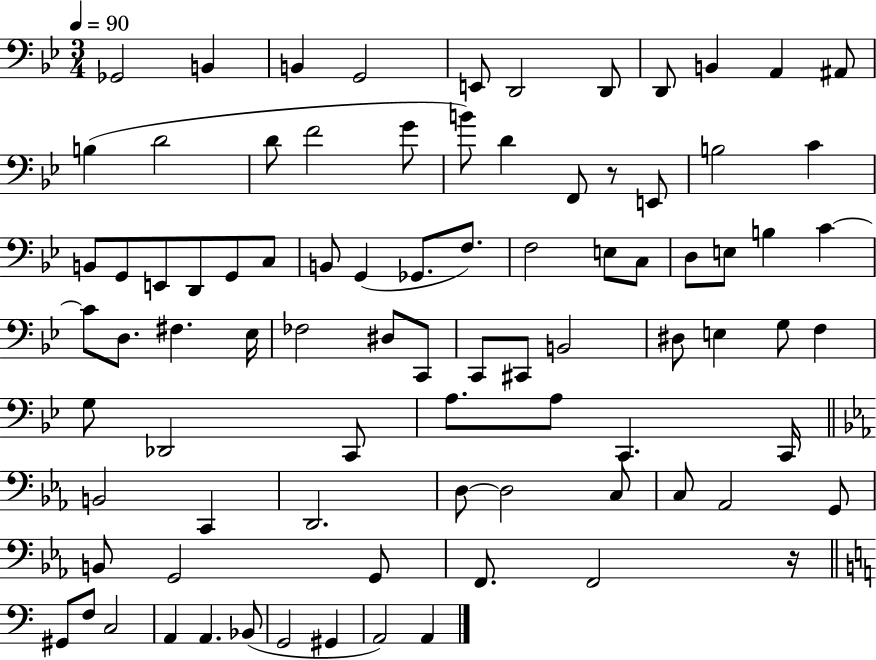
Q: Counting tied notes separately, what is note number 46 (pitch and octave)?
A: C2